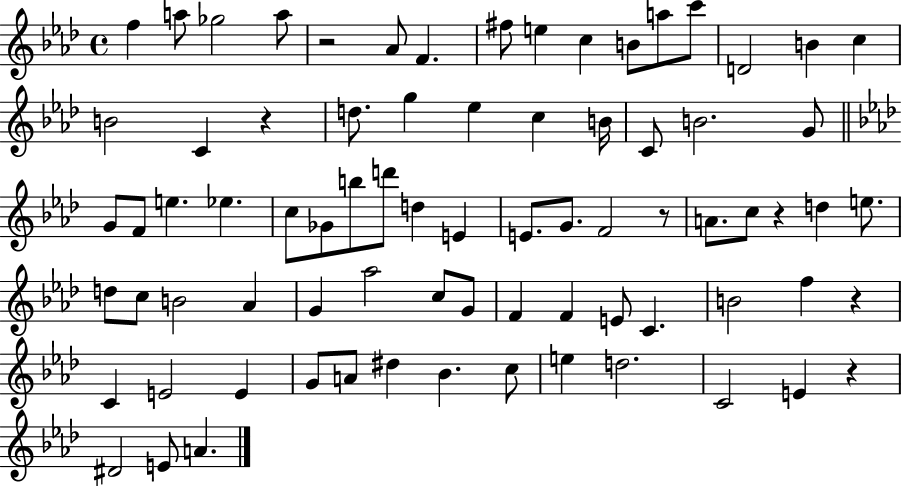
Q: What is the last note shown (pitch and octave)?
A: A4